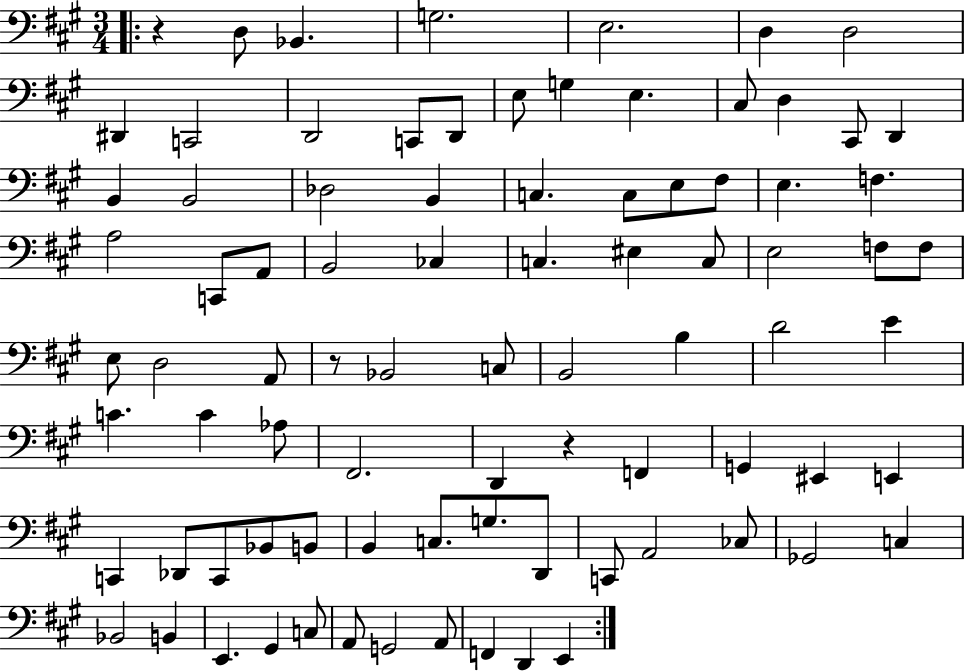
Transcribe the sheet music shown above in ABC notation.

X:1
T:
M:3/4
L:1/8
K:A clef=bass
|: z2 D, _B,,3 | =G,6 | E,6 | D,2 D,4 |
^D,,2 =C,,4 | D,,4 =C,, D,, | E, =G,2 E,3 | C, D,2 C,, D,,2 |
B,,2 B,,4 | _D,4 B,,2 | =C,3 =C, E, F, | E,3 =F,3 |
A,4 =C,, A,, | B,,4 _C,2 | =C,3 ^E,2 =C, | E,4 =F, =F, |
E, D,4 A,, | z _B,,4 =C, | B,,4 B,2 | D4 E2 |
=C3 =C2 _A, | F,,6 | D,,2 z2 =F,,2 | =G,,2 ^E,,2 =E,,2 |
=C,,2 _D,, =C,, _B,, =B,, | B,,2 =C,3/2 =G,3/2 D,, | =C,, A,,4 _C, | _G,,4 =C,2 |
_B,,4 =B,,2 | E,,3 G,,2 =C, | A,, =G,,4 A,, | =F,,2 D,,2 E,,2 :|